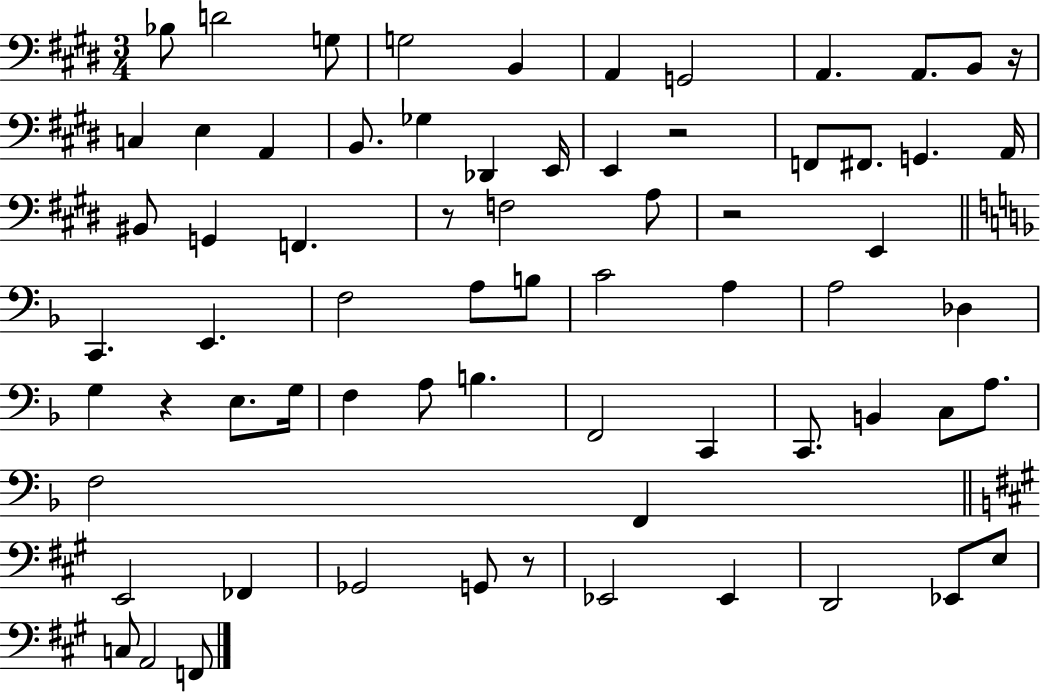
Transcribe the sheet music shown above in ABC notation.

X:1
T:
M:3/4
L:1/8
K:E clef=bass
_B, =D4 =G, | =G,4 B,,2 | A,,2 =G,,4 | A,,3 A,,3/2 B,, z/2 |
=C,2 E,2 A,,2 | B,,3/2 _G,2 _D,,2 E,,/2 | E,,2 z4 | =F,, ^F,,3/2 =G,,3 A,,/2 |
^B,, =G,,2 =F,,3 | z =F,4 A, | z4 E,,2 ||
K:F clef=bass
C,,3 E,,3 | F,4 A, =B, | C4 A,2 | A,4 _D,2 |
G,2 z2 E,3/2 G,/2 | F,2 A, =B,3 | F,,4 C,,2 | C,,3/2 =B,,2 C, A,3/2 |
F,4 F,,2 ||
K:A clef=bass
E,,4 _F,,2 | _G,,4 =G,, z | _E,,4 _E,,2 | D,,4 _E,, =E, |
=C, A,,4 =F,, |]